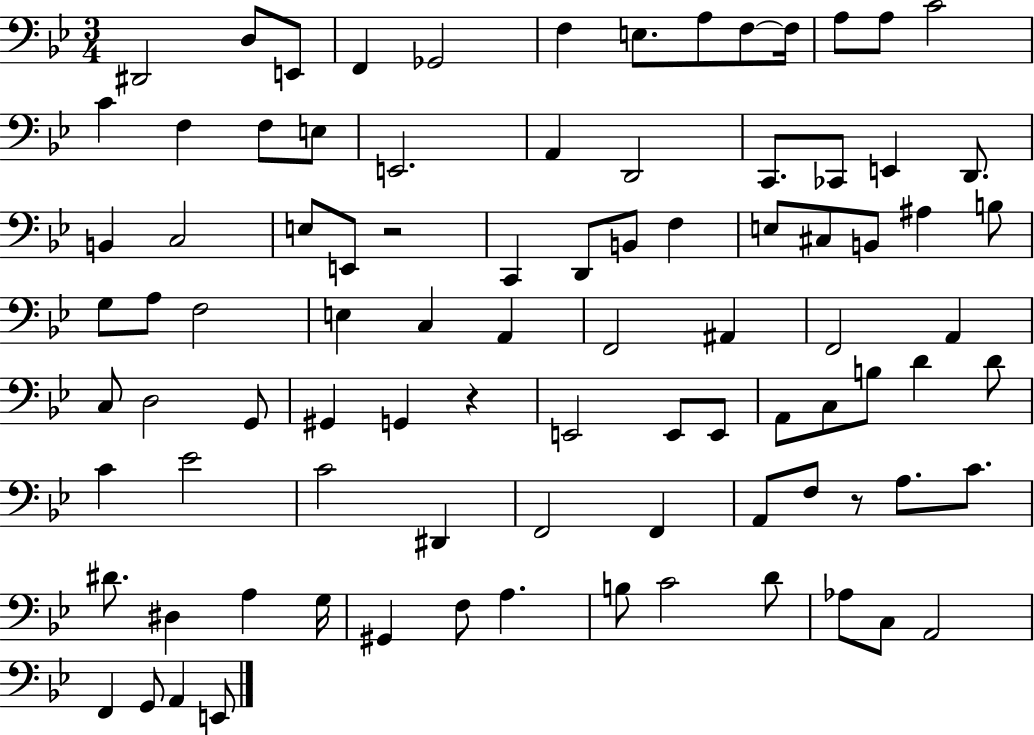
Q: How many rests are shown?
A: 3